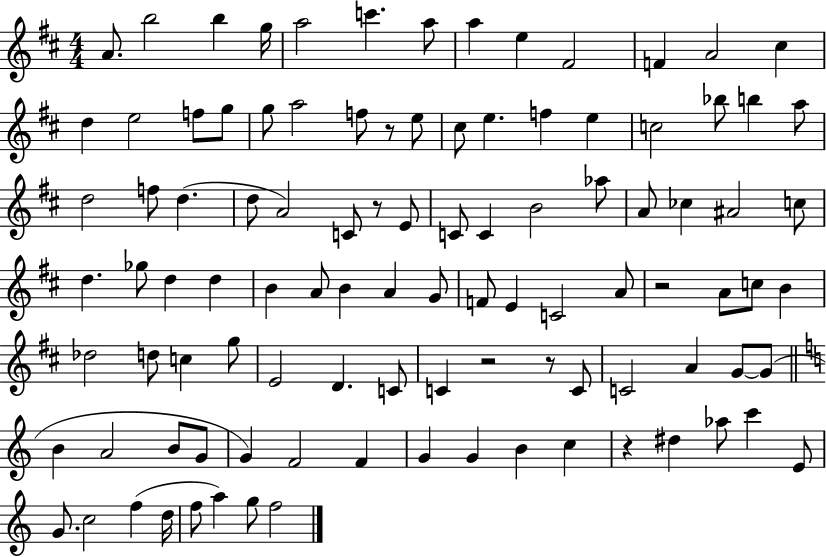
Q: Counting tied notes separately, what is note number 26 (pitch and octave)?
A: C5